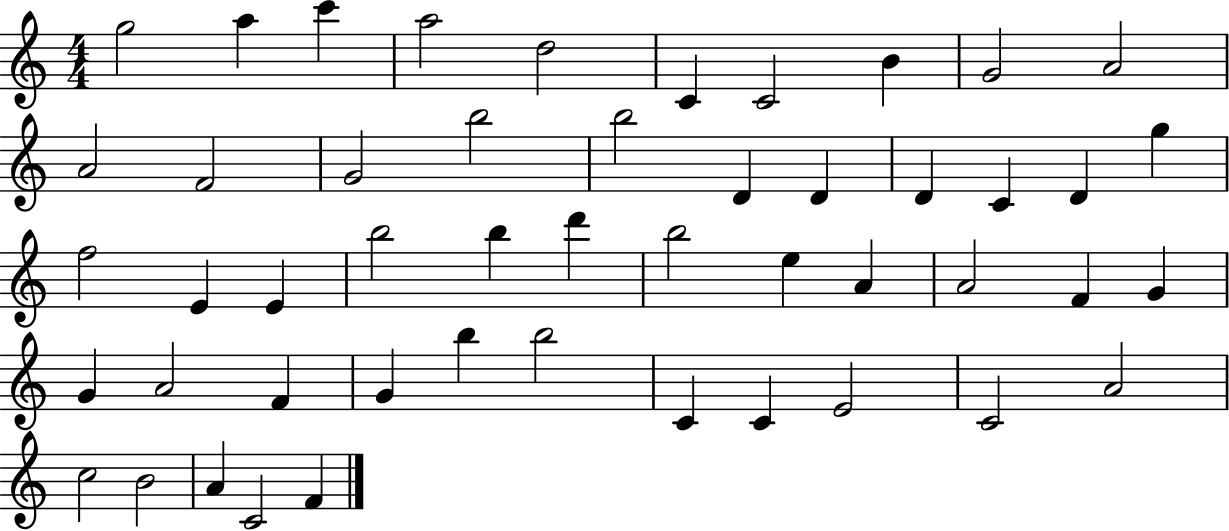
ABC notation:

X:1
T:
M:4/4
L:1/8
K:C
g4 a2 c'2 | a4 d4 | C2 C4 B2 | G4 A4 |
A4 F4 | G4 b4 | b4 D2 D2 | D2 C2 D2 g2 |
f4 E2 E2 | b4 b2 d'2 | b4 e2 A2 | A4 F2 G2 |
G2 A4 F2 | G2 b2 b4 | C2 C2 E4 | C4 A4 |
c4 B4 | A2 C4 F2 |]